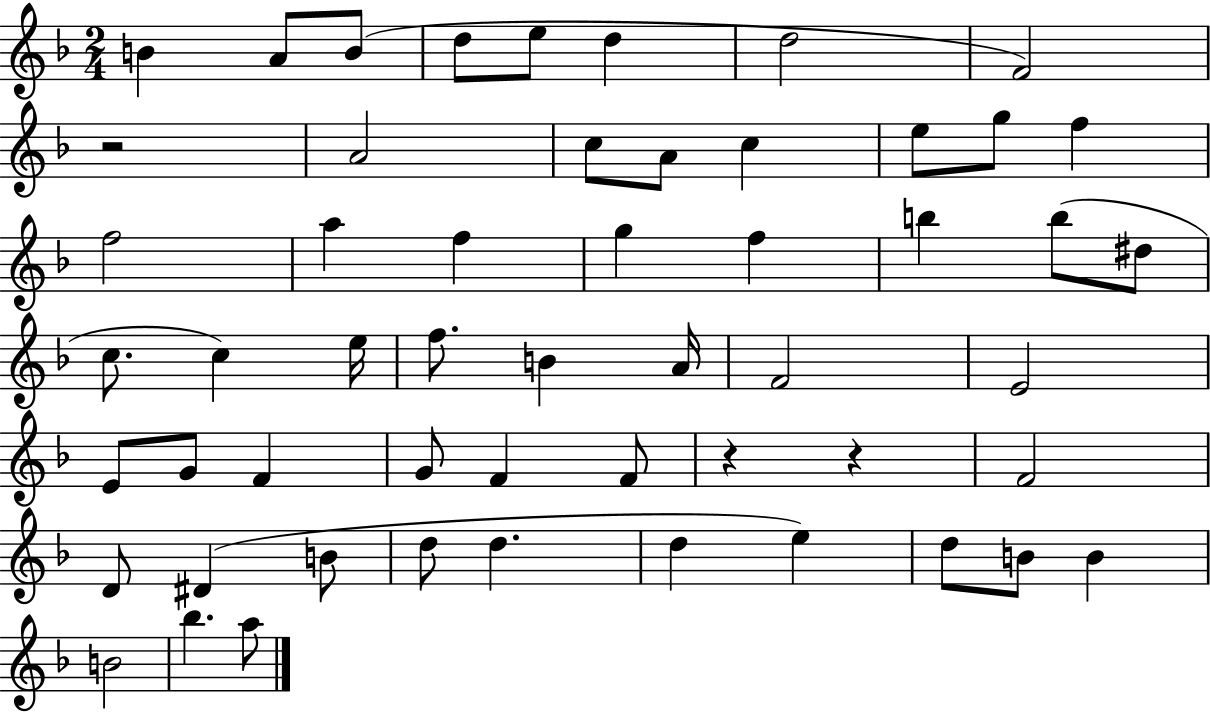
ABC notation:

X:1
T:
M:2/4
L:1/8
K:F
=B2 A (=B | d e d2 | d4 | F4) |
z4 | A4 | c A c2 | e g f2 |
f4 | a2 f2 | g2 f2 | =b2 (=b ^d |
c3/2 c2) e/2 | f3/2 =B2 A/2 | F4 | E4 |
E G F2 | G F2 F | z2 z2 | F4 |
D (^D2 =B | d d3 | d2 e2) | d =B =B2 |
=B4 | b3 a |]